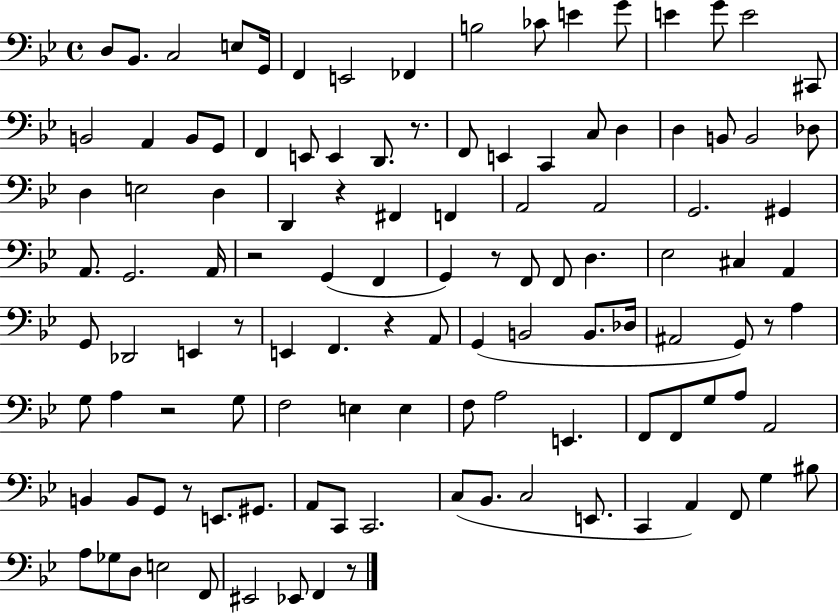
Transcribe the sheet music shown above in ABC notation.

X:1
T:
M:C
L:1/8
K:Bb clef=bass
D, B,,3/2 C,4 =E, G,,/2 | F,,2 =E,,4 _F,,2 | =B,4 _C =E2 G | =E2 G =E4 ^C,, |
=B,,4 A,,2 =B,, G,, | F,,2 =E,, =E,,2 D,,3/2 z3/2 | F,, =E,,2 C,,2 C, D,2 | D,2 =B,, =B,,4 _D, |
D,2 =E,4 D,2 | D,,2 z2 ^F,,2 =F,,2 | A,,4 A,,4 | G,,6 ^G,,2 |
A,,3/2 G,,6 A,,/2 | z4 (G,,2 F,,2 | G,,2) z F,, F,, D,3 | E,4 ^C,2 A,,2 |
G,, _D,,4 =E,,2 z | =E,,2 F,,3 z2 A,, | (G,,2 =B,,4 =B,,3/2 _D,/2 | ^A,,4 G,,) z =A,2 |
G, A,2 z4 G, | F,4 =E,2 =E,2 | F, A,4 =E,,3 | F,, F,, G, A, A,,4 |
=B,,2 =B,, G,, z =E,,3/2 ^G,,3/2 | A,, C,, C,,6 | (C, B,,3/2 C,4 =E,,3/2 | C,,2 A,,2) F,, G,2 ^B, |
A, _G, D, =E,4 F,, | ^E,,4 _E,, F,,2 z |]